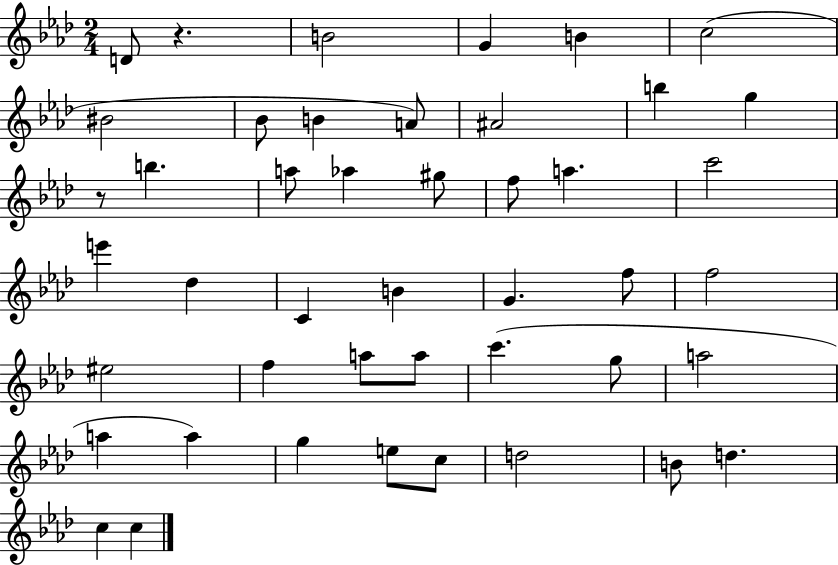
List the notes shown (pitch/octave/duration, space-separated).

D4/e R/q. B4/h G4/q B4/q C5/h B#4/h Bb4/e B4/q A4/e A#4/h B5/q G5/q R/e B5/q. A5/e Ab5/q G#5/e F5/e A5/q. C6/h E6/q Db5/q C4/q B4/q G4/q. F5/e F5/h E#5/h F5/q A5/e A5/e C6/q. G5/e A5/h A5/q A5/q G5/q E5/e C5/e D5/h B4/e D5/q. C5/q C5/q